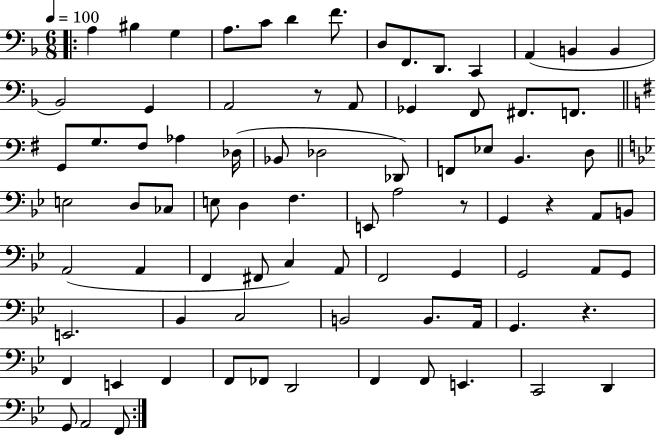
X:1
T:
M:6/8
L:1/8
Q:1/4=100
K:F clef=bass
|: A,2 ^B,2 G,2 | A,3/2 C D2 F3/2 | D, F,,3/2 D,,3/2 C,,2 | (A,,2 =B,,2 =B,,2 |
B,,4) G,,2 | A,,4 z A,, | _G,,2 F,, ^F,,3/2 =F,,3/2 ||
K:G clef=bass
G,, G,3/2 F, _A,2 (_D,/2 | _B,, _D,4 _D,,) | =F,, _E, B,,3 D, ||
K:Bb clef=bass
=E,4 D, _C, | =E, D,2 F,3 | =E,, A,4 z | G,,2 z2 A,, =B,, |
(A,,4 A,,2 | F,,2 ^F,, C,2) A,, | F,,4 G,,2 | G,,4 A,, G,, |
=E,,6 | B,,2 C,4 | =B,,4 =B,,3/2 A,,/2 | G,,3 z3 |
F,,2 =E,,2 F,,2 | F,, _F,, D,,4 | F,,2 F,, =E,,3 | C,,4 D,,2 |
G,, A,,4 F,, :|